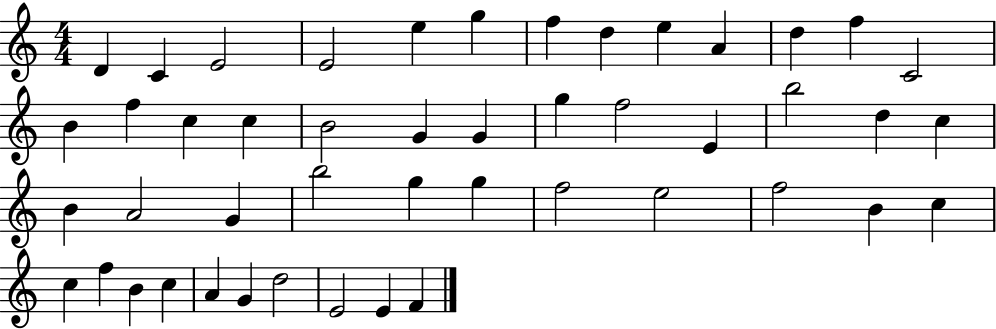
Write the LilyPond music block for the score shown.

{
  \clef treble
  \numericTimeSignature
  \time 4/4
  \key c \major
  d'4 c'4 e'2 | e'2 e''4 g''4 | f''4 d''4 e''4 a'4 | d''4 f''4 c'2 | \break b'4 f''4 c''4 c''4 | b'2 g'4 g'4 | g''4 f''2 e'4 | b''2 d''4 c''4 | \break b'4 a'2 g'4 | b''2 g''4 g''4 | f''2 e''2 | f''2 b'4 c''4 | \break c''4 f''4 b'4 c''4 | a'4 g'4 d''2 | e'2 e'4 f'4 | \bar "|."
}